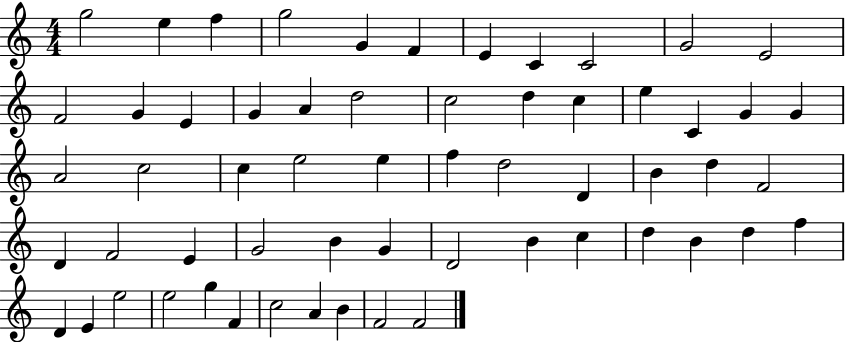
{
  \clef treble
  \numericTimeSignature
  \time 4/4
  \key c \major
  g''2 e''4 f''4 | g''2 g'4 f'4 | e'4 c'4 c'2 | g'2 e'2 | \break f'2 g'4 e'4 | g'4 a'4 d''2 | c''2 d''4 c''4 | e''4 c'4 g'4 g'4 | \break a'2 c''2 | c''4 e''2 e''4 | f''4 d''2 d'4 | b'4 d''4 f'2 | \break d'4 f'2 e'4 | g'2 b'4 g'4 | d'2 b'4 c''4 | d''4 b'4 d''4 f''4 | \break d'4 e'4 e''2 | e''2 g''4 f'4 | c''2 a'4 b'4 | f'2 f'2 | \break \bar "|."
}